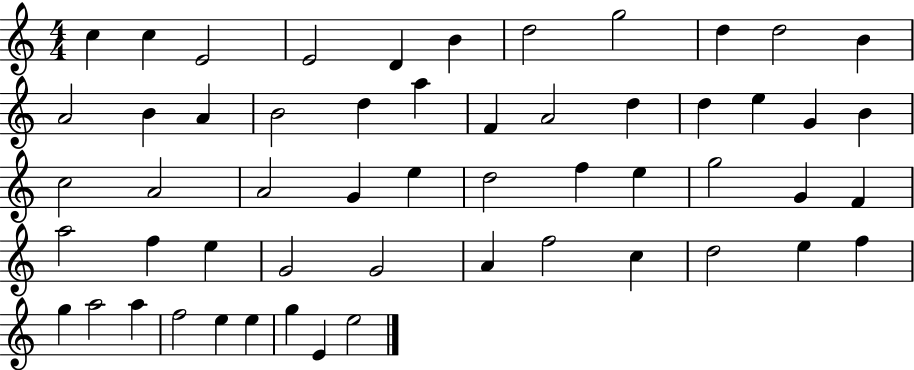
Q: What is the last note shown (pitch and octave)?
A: E5